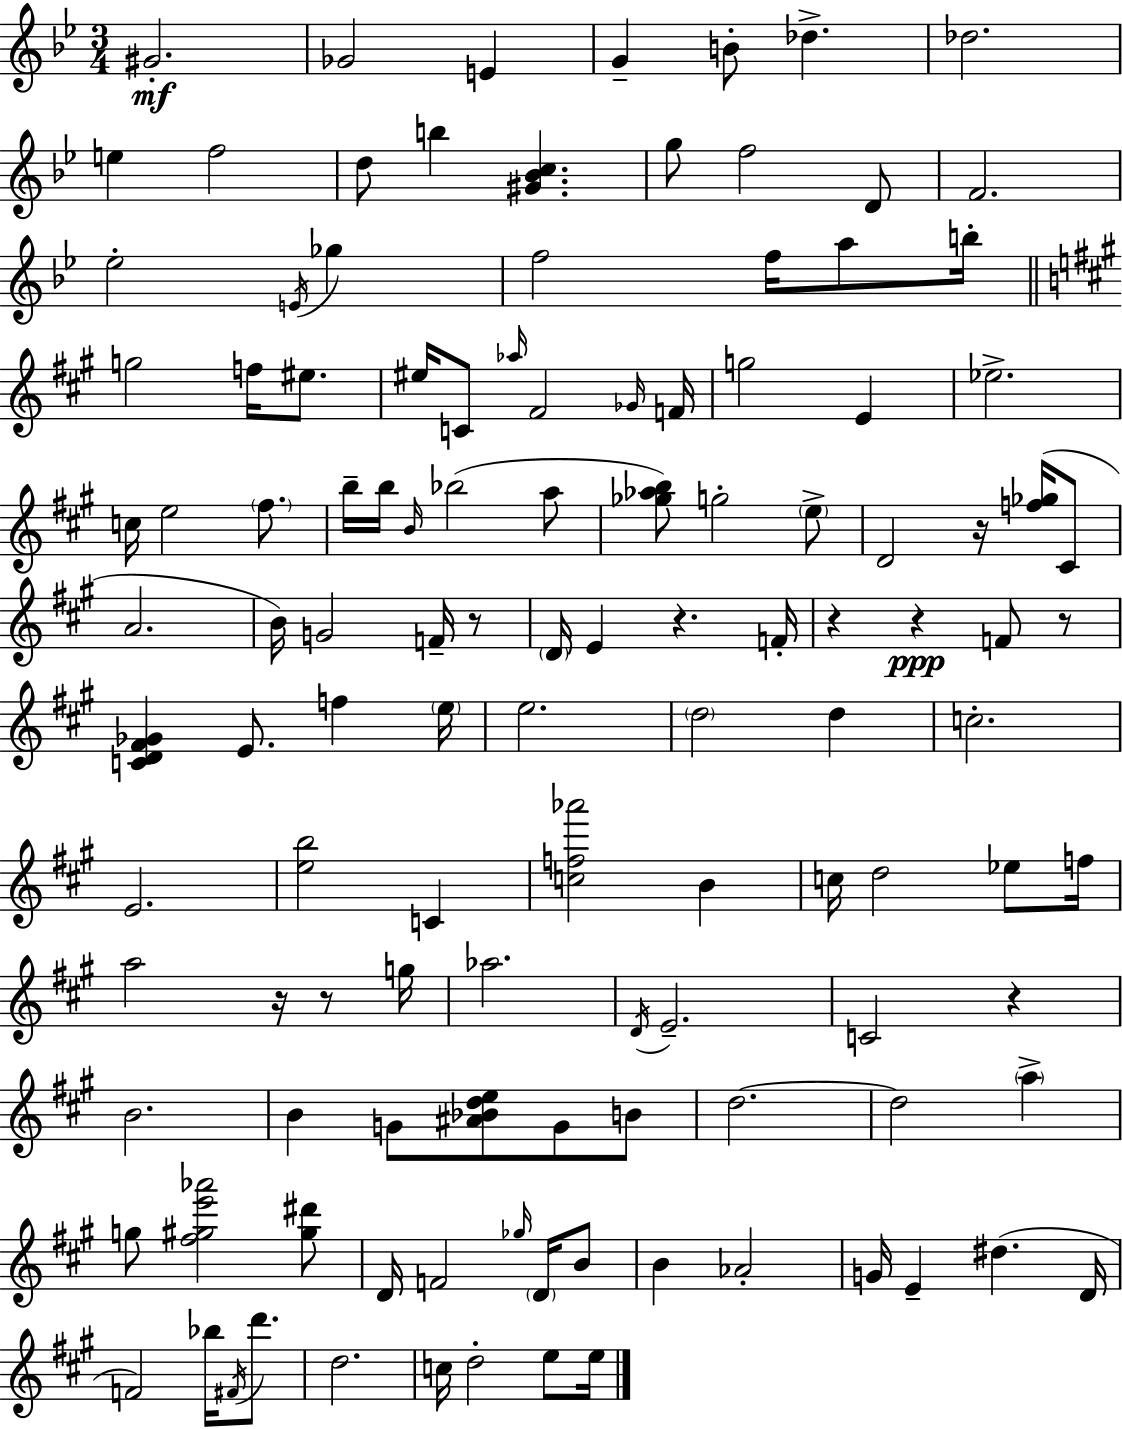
X:1
T:
M:3/4
L:1/8
K:Gm
!mf!.^G6 | _G4 =E2 | !tenuto!G2 .=B !accent!_d3 | _d6 |
=e2 f4 | d =b2 [^G_Bc]3 | g f4 D | F6 |
.e4 {/=E/2} _g2 | f4 f/2 a .=b/2 ||
K:A
=g4 =f/2 ^e3/2 | ^e/2 =C {_a/2} F4 {_G/2} =F/2 | =g4 E2 | !accent!_e6 |
=c/2 e4 f3/2 | !tenuto!b/2 b/2 {B/2} (_b4 a | [_g_ab]) .=g4 !accent!e | D4 z/2 ([=f_g]/2 C |
A6 | B/2) =G4 !tenuto!=F/2 z | D/2 E2 z3 .=F/2 | z2 !ppp!z2 =F z |
[=CDF_G]2 E3/2 =f2 e/2 | e6 | d4 d2 | .=c6 |
E6 | [eb]4 =C2 | [=c=f_a']4 B2 | =c/2 d4 _e =f/2 |
a4 z/2 z =g/2 | _a6 | {/D/2} !tenuto!E6 | =C4 z2 |
B6 | B2 =G [^A_Bde] =G =B | d6- | d4 !accent!a2 |
=g [f^ge'_a']4 [^g^d'] | D/2 =F4 {_g/2} D/2 B | B2 ._A4 | =G/2 !tenuto!E2 (^d3 =D/2 |
=F4) _b/2 {/^F/2} d'3/2 | d6 | =c/2 .d4 e e/2 |]